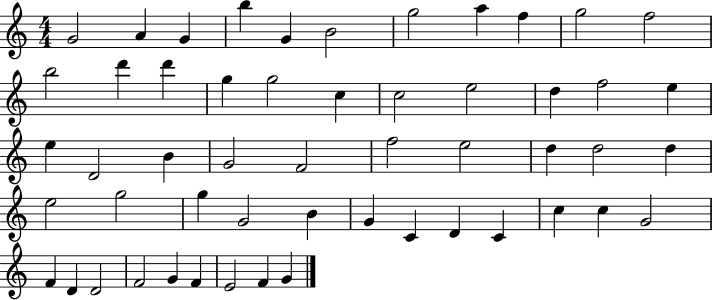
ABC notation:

X:1
T:
M:4/4
L:1/8
K:C
G4 A2 G2 | b2 G2 B4 | g4 a2 f2 | g4 f4 |
b4 d'2 d'2 | g2 g4 c2 | c4 e4 | d2 f4 e2 |
e2 D4 B2 | G4 F4 | f4 e4 | d2 d4 d2 |
e4 g4 | g2 G4 B2 | G2 C2 D2 C2 | c2 c2 G4 |
F2 D2 D4 | F4 G2 F2 | E4 F2 G2 |]